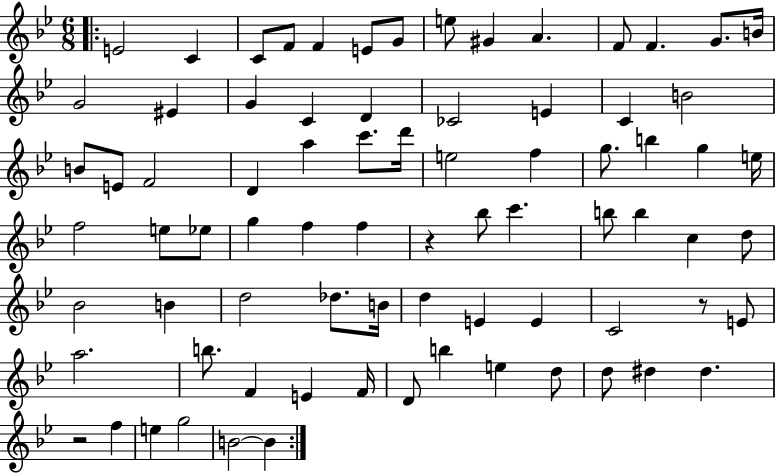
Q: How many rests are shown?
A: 3